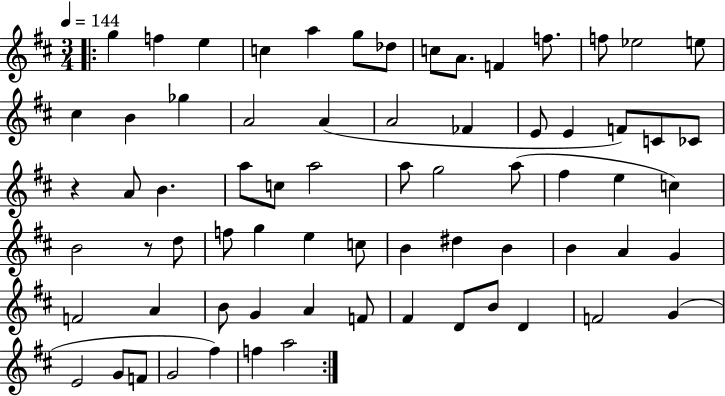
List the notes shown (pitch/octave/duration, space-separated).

G5/q F5/q E5/q C5/q A5/q G5/e Db5/e C5/e A4/e. F4/q F5/e. F5/e Eb5/h E5/e C#5/q B4/q Gb5/q A4/h A4/q A4/h Fb4/q E4/e E4/q F4/e C4/e Cb4/e R/q A4/e B4/q. A5/e C5/e A5/h A5/e G5/h A5/e F#5/q E5/q C5/q B4/h R/e D5/e F5/e G5/q E5/q C5/e B4/q D#5/q B4/q B4/q A4/q G4/q F4/h A4/q B4/e G4/q A4/q F4/e F#4/q D4/e B4/e D4/q F4/h G4/q E4/h G4/e F4/e G4/h F#5/q F5/q A5/h